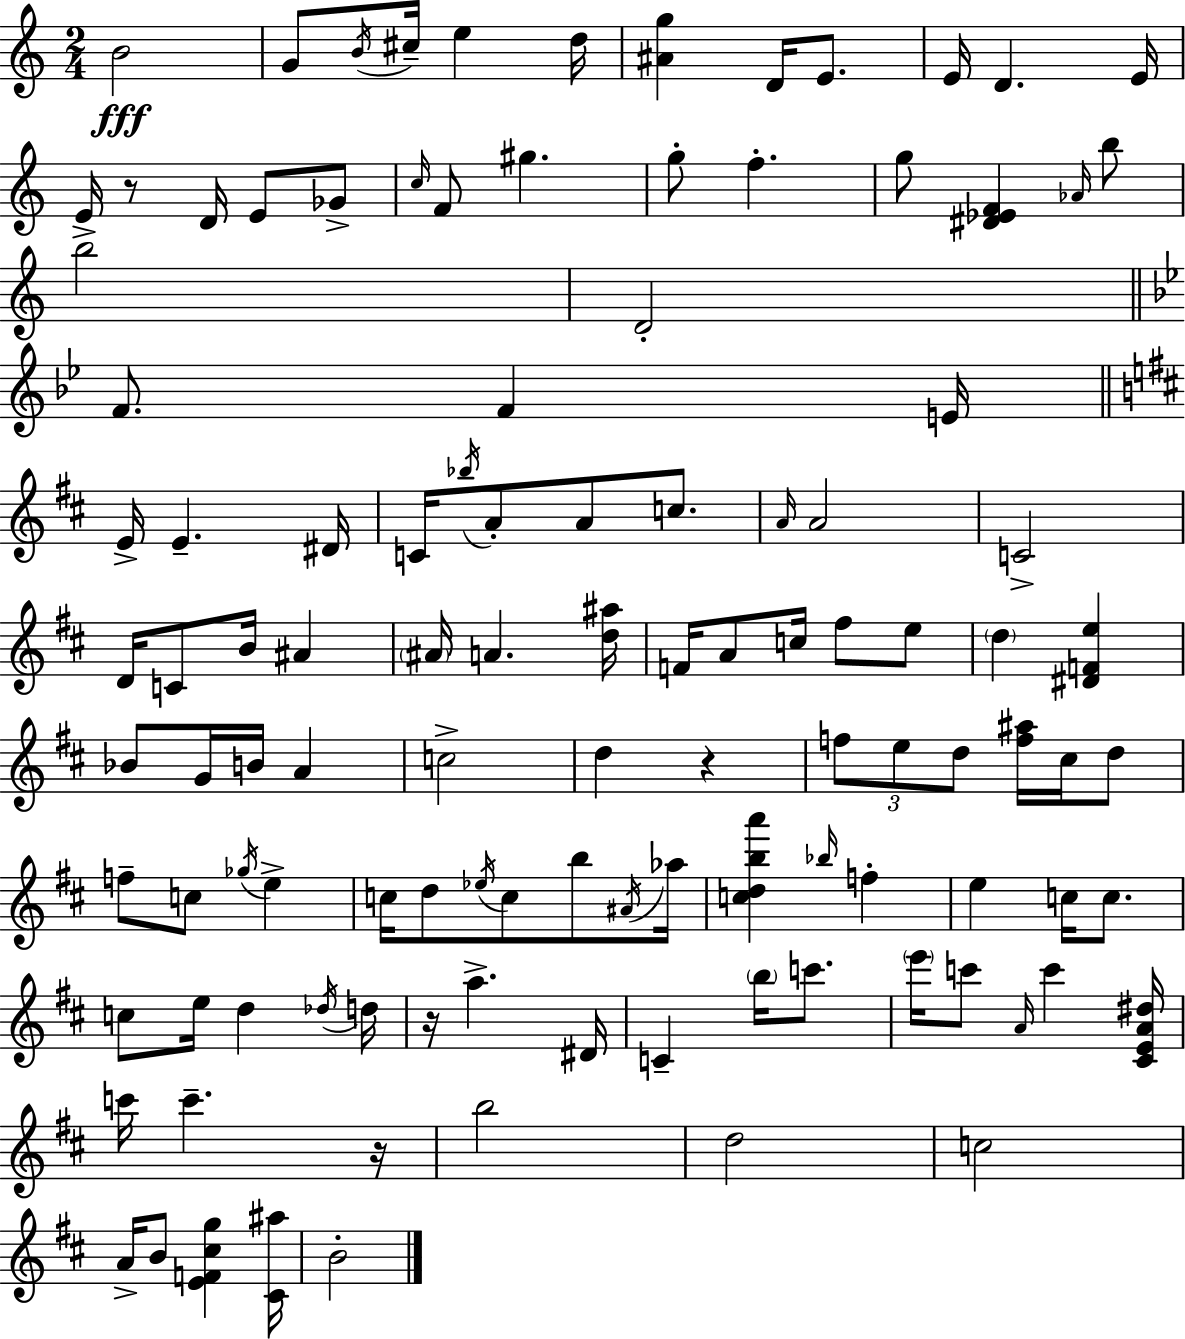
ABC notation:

X:1
T:
M:2/4
L:1/8
K:Am
!fff!B4 | G {/B/2} !tenuto!^c/2 e2 d/2 | [^Ag]2 D/2 E3/2 | E/2 D3 E/2 |
!accent!E/2 z D/2 E !accent!_G | {c/2} F ^g3 | .g .f3 | g [^D_EF]2 {_A/2} b |
b4 | .D4 ||
K:Bb
F3/2 F2 =E/2 ||
K:D
!accent!E/2 !tenuto!E3 ^D/2 | =C/2 {/_b/2} .A A =c3/2 | {A/2} A4 | !accent!=C4 |
D/2 =C B/2 ^A2 | ^A/2 =A3 [d^a]/2 | =F/2 A =c/2 ^f e | d2 [^D=Fe]2 |
_B G/2 =B/2 A2 | !accent!=c4 | d2 z2 | (3=f e d [=f^a]/2 c/2 d |
!tenuto!=f =c {/_g/2} !accent!e2 | =c/2 d {/_e/2} =c b {/^A/2} _a/2 | [=cdba']2 {_b/2} .=f2 | e2 =c/2 =c3/2 |
=c e/2 d2 {/_d/2} =d/2 | z/2 !accent!a3 ^D/2 | !tenuto!=C2 b/2 =c'3/2 | e'/2 =c' {A/2} =c'2 [^CEA^d]/2 |
=c'/2 !tenuto!=c'3 z/2 | b4 | d4 | =c4 |
!accent!A/2 B [E=Fcg]2 [C^a]/2 | .B4 |]